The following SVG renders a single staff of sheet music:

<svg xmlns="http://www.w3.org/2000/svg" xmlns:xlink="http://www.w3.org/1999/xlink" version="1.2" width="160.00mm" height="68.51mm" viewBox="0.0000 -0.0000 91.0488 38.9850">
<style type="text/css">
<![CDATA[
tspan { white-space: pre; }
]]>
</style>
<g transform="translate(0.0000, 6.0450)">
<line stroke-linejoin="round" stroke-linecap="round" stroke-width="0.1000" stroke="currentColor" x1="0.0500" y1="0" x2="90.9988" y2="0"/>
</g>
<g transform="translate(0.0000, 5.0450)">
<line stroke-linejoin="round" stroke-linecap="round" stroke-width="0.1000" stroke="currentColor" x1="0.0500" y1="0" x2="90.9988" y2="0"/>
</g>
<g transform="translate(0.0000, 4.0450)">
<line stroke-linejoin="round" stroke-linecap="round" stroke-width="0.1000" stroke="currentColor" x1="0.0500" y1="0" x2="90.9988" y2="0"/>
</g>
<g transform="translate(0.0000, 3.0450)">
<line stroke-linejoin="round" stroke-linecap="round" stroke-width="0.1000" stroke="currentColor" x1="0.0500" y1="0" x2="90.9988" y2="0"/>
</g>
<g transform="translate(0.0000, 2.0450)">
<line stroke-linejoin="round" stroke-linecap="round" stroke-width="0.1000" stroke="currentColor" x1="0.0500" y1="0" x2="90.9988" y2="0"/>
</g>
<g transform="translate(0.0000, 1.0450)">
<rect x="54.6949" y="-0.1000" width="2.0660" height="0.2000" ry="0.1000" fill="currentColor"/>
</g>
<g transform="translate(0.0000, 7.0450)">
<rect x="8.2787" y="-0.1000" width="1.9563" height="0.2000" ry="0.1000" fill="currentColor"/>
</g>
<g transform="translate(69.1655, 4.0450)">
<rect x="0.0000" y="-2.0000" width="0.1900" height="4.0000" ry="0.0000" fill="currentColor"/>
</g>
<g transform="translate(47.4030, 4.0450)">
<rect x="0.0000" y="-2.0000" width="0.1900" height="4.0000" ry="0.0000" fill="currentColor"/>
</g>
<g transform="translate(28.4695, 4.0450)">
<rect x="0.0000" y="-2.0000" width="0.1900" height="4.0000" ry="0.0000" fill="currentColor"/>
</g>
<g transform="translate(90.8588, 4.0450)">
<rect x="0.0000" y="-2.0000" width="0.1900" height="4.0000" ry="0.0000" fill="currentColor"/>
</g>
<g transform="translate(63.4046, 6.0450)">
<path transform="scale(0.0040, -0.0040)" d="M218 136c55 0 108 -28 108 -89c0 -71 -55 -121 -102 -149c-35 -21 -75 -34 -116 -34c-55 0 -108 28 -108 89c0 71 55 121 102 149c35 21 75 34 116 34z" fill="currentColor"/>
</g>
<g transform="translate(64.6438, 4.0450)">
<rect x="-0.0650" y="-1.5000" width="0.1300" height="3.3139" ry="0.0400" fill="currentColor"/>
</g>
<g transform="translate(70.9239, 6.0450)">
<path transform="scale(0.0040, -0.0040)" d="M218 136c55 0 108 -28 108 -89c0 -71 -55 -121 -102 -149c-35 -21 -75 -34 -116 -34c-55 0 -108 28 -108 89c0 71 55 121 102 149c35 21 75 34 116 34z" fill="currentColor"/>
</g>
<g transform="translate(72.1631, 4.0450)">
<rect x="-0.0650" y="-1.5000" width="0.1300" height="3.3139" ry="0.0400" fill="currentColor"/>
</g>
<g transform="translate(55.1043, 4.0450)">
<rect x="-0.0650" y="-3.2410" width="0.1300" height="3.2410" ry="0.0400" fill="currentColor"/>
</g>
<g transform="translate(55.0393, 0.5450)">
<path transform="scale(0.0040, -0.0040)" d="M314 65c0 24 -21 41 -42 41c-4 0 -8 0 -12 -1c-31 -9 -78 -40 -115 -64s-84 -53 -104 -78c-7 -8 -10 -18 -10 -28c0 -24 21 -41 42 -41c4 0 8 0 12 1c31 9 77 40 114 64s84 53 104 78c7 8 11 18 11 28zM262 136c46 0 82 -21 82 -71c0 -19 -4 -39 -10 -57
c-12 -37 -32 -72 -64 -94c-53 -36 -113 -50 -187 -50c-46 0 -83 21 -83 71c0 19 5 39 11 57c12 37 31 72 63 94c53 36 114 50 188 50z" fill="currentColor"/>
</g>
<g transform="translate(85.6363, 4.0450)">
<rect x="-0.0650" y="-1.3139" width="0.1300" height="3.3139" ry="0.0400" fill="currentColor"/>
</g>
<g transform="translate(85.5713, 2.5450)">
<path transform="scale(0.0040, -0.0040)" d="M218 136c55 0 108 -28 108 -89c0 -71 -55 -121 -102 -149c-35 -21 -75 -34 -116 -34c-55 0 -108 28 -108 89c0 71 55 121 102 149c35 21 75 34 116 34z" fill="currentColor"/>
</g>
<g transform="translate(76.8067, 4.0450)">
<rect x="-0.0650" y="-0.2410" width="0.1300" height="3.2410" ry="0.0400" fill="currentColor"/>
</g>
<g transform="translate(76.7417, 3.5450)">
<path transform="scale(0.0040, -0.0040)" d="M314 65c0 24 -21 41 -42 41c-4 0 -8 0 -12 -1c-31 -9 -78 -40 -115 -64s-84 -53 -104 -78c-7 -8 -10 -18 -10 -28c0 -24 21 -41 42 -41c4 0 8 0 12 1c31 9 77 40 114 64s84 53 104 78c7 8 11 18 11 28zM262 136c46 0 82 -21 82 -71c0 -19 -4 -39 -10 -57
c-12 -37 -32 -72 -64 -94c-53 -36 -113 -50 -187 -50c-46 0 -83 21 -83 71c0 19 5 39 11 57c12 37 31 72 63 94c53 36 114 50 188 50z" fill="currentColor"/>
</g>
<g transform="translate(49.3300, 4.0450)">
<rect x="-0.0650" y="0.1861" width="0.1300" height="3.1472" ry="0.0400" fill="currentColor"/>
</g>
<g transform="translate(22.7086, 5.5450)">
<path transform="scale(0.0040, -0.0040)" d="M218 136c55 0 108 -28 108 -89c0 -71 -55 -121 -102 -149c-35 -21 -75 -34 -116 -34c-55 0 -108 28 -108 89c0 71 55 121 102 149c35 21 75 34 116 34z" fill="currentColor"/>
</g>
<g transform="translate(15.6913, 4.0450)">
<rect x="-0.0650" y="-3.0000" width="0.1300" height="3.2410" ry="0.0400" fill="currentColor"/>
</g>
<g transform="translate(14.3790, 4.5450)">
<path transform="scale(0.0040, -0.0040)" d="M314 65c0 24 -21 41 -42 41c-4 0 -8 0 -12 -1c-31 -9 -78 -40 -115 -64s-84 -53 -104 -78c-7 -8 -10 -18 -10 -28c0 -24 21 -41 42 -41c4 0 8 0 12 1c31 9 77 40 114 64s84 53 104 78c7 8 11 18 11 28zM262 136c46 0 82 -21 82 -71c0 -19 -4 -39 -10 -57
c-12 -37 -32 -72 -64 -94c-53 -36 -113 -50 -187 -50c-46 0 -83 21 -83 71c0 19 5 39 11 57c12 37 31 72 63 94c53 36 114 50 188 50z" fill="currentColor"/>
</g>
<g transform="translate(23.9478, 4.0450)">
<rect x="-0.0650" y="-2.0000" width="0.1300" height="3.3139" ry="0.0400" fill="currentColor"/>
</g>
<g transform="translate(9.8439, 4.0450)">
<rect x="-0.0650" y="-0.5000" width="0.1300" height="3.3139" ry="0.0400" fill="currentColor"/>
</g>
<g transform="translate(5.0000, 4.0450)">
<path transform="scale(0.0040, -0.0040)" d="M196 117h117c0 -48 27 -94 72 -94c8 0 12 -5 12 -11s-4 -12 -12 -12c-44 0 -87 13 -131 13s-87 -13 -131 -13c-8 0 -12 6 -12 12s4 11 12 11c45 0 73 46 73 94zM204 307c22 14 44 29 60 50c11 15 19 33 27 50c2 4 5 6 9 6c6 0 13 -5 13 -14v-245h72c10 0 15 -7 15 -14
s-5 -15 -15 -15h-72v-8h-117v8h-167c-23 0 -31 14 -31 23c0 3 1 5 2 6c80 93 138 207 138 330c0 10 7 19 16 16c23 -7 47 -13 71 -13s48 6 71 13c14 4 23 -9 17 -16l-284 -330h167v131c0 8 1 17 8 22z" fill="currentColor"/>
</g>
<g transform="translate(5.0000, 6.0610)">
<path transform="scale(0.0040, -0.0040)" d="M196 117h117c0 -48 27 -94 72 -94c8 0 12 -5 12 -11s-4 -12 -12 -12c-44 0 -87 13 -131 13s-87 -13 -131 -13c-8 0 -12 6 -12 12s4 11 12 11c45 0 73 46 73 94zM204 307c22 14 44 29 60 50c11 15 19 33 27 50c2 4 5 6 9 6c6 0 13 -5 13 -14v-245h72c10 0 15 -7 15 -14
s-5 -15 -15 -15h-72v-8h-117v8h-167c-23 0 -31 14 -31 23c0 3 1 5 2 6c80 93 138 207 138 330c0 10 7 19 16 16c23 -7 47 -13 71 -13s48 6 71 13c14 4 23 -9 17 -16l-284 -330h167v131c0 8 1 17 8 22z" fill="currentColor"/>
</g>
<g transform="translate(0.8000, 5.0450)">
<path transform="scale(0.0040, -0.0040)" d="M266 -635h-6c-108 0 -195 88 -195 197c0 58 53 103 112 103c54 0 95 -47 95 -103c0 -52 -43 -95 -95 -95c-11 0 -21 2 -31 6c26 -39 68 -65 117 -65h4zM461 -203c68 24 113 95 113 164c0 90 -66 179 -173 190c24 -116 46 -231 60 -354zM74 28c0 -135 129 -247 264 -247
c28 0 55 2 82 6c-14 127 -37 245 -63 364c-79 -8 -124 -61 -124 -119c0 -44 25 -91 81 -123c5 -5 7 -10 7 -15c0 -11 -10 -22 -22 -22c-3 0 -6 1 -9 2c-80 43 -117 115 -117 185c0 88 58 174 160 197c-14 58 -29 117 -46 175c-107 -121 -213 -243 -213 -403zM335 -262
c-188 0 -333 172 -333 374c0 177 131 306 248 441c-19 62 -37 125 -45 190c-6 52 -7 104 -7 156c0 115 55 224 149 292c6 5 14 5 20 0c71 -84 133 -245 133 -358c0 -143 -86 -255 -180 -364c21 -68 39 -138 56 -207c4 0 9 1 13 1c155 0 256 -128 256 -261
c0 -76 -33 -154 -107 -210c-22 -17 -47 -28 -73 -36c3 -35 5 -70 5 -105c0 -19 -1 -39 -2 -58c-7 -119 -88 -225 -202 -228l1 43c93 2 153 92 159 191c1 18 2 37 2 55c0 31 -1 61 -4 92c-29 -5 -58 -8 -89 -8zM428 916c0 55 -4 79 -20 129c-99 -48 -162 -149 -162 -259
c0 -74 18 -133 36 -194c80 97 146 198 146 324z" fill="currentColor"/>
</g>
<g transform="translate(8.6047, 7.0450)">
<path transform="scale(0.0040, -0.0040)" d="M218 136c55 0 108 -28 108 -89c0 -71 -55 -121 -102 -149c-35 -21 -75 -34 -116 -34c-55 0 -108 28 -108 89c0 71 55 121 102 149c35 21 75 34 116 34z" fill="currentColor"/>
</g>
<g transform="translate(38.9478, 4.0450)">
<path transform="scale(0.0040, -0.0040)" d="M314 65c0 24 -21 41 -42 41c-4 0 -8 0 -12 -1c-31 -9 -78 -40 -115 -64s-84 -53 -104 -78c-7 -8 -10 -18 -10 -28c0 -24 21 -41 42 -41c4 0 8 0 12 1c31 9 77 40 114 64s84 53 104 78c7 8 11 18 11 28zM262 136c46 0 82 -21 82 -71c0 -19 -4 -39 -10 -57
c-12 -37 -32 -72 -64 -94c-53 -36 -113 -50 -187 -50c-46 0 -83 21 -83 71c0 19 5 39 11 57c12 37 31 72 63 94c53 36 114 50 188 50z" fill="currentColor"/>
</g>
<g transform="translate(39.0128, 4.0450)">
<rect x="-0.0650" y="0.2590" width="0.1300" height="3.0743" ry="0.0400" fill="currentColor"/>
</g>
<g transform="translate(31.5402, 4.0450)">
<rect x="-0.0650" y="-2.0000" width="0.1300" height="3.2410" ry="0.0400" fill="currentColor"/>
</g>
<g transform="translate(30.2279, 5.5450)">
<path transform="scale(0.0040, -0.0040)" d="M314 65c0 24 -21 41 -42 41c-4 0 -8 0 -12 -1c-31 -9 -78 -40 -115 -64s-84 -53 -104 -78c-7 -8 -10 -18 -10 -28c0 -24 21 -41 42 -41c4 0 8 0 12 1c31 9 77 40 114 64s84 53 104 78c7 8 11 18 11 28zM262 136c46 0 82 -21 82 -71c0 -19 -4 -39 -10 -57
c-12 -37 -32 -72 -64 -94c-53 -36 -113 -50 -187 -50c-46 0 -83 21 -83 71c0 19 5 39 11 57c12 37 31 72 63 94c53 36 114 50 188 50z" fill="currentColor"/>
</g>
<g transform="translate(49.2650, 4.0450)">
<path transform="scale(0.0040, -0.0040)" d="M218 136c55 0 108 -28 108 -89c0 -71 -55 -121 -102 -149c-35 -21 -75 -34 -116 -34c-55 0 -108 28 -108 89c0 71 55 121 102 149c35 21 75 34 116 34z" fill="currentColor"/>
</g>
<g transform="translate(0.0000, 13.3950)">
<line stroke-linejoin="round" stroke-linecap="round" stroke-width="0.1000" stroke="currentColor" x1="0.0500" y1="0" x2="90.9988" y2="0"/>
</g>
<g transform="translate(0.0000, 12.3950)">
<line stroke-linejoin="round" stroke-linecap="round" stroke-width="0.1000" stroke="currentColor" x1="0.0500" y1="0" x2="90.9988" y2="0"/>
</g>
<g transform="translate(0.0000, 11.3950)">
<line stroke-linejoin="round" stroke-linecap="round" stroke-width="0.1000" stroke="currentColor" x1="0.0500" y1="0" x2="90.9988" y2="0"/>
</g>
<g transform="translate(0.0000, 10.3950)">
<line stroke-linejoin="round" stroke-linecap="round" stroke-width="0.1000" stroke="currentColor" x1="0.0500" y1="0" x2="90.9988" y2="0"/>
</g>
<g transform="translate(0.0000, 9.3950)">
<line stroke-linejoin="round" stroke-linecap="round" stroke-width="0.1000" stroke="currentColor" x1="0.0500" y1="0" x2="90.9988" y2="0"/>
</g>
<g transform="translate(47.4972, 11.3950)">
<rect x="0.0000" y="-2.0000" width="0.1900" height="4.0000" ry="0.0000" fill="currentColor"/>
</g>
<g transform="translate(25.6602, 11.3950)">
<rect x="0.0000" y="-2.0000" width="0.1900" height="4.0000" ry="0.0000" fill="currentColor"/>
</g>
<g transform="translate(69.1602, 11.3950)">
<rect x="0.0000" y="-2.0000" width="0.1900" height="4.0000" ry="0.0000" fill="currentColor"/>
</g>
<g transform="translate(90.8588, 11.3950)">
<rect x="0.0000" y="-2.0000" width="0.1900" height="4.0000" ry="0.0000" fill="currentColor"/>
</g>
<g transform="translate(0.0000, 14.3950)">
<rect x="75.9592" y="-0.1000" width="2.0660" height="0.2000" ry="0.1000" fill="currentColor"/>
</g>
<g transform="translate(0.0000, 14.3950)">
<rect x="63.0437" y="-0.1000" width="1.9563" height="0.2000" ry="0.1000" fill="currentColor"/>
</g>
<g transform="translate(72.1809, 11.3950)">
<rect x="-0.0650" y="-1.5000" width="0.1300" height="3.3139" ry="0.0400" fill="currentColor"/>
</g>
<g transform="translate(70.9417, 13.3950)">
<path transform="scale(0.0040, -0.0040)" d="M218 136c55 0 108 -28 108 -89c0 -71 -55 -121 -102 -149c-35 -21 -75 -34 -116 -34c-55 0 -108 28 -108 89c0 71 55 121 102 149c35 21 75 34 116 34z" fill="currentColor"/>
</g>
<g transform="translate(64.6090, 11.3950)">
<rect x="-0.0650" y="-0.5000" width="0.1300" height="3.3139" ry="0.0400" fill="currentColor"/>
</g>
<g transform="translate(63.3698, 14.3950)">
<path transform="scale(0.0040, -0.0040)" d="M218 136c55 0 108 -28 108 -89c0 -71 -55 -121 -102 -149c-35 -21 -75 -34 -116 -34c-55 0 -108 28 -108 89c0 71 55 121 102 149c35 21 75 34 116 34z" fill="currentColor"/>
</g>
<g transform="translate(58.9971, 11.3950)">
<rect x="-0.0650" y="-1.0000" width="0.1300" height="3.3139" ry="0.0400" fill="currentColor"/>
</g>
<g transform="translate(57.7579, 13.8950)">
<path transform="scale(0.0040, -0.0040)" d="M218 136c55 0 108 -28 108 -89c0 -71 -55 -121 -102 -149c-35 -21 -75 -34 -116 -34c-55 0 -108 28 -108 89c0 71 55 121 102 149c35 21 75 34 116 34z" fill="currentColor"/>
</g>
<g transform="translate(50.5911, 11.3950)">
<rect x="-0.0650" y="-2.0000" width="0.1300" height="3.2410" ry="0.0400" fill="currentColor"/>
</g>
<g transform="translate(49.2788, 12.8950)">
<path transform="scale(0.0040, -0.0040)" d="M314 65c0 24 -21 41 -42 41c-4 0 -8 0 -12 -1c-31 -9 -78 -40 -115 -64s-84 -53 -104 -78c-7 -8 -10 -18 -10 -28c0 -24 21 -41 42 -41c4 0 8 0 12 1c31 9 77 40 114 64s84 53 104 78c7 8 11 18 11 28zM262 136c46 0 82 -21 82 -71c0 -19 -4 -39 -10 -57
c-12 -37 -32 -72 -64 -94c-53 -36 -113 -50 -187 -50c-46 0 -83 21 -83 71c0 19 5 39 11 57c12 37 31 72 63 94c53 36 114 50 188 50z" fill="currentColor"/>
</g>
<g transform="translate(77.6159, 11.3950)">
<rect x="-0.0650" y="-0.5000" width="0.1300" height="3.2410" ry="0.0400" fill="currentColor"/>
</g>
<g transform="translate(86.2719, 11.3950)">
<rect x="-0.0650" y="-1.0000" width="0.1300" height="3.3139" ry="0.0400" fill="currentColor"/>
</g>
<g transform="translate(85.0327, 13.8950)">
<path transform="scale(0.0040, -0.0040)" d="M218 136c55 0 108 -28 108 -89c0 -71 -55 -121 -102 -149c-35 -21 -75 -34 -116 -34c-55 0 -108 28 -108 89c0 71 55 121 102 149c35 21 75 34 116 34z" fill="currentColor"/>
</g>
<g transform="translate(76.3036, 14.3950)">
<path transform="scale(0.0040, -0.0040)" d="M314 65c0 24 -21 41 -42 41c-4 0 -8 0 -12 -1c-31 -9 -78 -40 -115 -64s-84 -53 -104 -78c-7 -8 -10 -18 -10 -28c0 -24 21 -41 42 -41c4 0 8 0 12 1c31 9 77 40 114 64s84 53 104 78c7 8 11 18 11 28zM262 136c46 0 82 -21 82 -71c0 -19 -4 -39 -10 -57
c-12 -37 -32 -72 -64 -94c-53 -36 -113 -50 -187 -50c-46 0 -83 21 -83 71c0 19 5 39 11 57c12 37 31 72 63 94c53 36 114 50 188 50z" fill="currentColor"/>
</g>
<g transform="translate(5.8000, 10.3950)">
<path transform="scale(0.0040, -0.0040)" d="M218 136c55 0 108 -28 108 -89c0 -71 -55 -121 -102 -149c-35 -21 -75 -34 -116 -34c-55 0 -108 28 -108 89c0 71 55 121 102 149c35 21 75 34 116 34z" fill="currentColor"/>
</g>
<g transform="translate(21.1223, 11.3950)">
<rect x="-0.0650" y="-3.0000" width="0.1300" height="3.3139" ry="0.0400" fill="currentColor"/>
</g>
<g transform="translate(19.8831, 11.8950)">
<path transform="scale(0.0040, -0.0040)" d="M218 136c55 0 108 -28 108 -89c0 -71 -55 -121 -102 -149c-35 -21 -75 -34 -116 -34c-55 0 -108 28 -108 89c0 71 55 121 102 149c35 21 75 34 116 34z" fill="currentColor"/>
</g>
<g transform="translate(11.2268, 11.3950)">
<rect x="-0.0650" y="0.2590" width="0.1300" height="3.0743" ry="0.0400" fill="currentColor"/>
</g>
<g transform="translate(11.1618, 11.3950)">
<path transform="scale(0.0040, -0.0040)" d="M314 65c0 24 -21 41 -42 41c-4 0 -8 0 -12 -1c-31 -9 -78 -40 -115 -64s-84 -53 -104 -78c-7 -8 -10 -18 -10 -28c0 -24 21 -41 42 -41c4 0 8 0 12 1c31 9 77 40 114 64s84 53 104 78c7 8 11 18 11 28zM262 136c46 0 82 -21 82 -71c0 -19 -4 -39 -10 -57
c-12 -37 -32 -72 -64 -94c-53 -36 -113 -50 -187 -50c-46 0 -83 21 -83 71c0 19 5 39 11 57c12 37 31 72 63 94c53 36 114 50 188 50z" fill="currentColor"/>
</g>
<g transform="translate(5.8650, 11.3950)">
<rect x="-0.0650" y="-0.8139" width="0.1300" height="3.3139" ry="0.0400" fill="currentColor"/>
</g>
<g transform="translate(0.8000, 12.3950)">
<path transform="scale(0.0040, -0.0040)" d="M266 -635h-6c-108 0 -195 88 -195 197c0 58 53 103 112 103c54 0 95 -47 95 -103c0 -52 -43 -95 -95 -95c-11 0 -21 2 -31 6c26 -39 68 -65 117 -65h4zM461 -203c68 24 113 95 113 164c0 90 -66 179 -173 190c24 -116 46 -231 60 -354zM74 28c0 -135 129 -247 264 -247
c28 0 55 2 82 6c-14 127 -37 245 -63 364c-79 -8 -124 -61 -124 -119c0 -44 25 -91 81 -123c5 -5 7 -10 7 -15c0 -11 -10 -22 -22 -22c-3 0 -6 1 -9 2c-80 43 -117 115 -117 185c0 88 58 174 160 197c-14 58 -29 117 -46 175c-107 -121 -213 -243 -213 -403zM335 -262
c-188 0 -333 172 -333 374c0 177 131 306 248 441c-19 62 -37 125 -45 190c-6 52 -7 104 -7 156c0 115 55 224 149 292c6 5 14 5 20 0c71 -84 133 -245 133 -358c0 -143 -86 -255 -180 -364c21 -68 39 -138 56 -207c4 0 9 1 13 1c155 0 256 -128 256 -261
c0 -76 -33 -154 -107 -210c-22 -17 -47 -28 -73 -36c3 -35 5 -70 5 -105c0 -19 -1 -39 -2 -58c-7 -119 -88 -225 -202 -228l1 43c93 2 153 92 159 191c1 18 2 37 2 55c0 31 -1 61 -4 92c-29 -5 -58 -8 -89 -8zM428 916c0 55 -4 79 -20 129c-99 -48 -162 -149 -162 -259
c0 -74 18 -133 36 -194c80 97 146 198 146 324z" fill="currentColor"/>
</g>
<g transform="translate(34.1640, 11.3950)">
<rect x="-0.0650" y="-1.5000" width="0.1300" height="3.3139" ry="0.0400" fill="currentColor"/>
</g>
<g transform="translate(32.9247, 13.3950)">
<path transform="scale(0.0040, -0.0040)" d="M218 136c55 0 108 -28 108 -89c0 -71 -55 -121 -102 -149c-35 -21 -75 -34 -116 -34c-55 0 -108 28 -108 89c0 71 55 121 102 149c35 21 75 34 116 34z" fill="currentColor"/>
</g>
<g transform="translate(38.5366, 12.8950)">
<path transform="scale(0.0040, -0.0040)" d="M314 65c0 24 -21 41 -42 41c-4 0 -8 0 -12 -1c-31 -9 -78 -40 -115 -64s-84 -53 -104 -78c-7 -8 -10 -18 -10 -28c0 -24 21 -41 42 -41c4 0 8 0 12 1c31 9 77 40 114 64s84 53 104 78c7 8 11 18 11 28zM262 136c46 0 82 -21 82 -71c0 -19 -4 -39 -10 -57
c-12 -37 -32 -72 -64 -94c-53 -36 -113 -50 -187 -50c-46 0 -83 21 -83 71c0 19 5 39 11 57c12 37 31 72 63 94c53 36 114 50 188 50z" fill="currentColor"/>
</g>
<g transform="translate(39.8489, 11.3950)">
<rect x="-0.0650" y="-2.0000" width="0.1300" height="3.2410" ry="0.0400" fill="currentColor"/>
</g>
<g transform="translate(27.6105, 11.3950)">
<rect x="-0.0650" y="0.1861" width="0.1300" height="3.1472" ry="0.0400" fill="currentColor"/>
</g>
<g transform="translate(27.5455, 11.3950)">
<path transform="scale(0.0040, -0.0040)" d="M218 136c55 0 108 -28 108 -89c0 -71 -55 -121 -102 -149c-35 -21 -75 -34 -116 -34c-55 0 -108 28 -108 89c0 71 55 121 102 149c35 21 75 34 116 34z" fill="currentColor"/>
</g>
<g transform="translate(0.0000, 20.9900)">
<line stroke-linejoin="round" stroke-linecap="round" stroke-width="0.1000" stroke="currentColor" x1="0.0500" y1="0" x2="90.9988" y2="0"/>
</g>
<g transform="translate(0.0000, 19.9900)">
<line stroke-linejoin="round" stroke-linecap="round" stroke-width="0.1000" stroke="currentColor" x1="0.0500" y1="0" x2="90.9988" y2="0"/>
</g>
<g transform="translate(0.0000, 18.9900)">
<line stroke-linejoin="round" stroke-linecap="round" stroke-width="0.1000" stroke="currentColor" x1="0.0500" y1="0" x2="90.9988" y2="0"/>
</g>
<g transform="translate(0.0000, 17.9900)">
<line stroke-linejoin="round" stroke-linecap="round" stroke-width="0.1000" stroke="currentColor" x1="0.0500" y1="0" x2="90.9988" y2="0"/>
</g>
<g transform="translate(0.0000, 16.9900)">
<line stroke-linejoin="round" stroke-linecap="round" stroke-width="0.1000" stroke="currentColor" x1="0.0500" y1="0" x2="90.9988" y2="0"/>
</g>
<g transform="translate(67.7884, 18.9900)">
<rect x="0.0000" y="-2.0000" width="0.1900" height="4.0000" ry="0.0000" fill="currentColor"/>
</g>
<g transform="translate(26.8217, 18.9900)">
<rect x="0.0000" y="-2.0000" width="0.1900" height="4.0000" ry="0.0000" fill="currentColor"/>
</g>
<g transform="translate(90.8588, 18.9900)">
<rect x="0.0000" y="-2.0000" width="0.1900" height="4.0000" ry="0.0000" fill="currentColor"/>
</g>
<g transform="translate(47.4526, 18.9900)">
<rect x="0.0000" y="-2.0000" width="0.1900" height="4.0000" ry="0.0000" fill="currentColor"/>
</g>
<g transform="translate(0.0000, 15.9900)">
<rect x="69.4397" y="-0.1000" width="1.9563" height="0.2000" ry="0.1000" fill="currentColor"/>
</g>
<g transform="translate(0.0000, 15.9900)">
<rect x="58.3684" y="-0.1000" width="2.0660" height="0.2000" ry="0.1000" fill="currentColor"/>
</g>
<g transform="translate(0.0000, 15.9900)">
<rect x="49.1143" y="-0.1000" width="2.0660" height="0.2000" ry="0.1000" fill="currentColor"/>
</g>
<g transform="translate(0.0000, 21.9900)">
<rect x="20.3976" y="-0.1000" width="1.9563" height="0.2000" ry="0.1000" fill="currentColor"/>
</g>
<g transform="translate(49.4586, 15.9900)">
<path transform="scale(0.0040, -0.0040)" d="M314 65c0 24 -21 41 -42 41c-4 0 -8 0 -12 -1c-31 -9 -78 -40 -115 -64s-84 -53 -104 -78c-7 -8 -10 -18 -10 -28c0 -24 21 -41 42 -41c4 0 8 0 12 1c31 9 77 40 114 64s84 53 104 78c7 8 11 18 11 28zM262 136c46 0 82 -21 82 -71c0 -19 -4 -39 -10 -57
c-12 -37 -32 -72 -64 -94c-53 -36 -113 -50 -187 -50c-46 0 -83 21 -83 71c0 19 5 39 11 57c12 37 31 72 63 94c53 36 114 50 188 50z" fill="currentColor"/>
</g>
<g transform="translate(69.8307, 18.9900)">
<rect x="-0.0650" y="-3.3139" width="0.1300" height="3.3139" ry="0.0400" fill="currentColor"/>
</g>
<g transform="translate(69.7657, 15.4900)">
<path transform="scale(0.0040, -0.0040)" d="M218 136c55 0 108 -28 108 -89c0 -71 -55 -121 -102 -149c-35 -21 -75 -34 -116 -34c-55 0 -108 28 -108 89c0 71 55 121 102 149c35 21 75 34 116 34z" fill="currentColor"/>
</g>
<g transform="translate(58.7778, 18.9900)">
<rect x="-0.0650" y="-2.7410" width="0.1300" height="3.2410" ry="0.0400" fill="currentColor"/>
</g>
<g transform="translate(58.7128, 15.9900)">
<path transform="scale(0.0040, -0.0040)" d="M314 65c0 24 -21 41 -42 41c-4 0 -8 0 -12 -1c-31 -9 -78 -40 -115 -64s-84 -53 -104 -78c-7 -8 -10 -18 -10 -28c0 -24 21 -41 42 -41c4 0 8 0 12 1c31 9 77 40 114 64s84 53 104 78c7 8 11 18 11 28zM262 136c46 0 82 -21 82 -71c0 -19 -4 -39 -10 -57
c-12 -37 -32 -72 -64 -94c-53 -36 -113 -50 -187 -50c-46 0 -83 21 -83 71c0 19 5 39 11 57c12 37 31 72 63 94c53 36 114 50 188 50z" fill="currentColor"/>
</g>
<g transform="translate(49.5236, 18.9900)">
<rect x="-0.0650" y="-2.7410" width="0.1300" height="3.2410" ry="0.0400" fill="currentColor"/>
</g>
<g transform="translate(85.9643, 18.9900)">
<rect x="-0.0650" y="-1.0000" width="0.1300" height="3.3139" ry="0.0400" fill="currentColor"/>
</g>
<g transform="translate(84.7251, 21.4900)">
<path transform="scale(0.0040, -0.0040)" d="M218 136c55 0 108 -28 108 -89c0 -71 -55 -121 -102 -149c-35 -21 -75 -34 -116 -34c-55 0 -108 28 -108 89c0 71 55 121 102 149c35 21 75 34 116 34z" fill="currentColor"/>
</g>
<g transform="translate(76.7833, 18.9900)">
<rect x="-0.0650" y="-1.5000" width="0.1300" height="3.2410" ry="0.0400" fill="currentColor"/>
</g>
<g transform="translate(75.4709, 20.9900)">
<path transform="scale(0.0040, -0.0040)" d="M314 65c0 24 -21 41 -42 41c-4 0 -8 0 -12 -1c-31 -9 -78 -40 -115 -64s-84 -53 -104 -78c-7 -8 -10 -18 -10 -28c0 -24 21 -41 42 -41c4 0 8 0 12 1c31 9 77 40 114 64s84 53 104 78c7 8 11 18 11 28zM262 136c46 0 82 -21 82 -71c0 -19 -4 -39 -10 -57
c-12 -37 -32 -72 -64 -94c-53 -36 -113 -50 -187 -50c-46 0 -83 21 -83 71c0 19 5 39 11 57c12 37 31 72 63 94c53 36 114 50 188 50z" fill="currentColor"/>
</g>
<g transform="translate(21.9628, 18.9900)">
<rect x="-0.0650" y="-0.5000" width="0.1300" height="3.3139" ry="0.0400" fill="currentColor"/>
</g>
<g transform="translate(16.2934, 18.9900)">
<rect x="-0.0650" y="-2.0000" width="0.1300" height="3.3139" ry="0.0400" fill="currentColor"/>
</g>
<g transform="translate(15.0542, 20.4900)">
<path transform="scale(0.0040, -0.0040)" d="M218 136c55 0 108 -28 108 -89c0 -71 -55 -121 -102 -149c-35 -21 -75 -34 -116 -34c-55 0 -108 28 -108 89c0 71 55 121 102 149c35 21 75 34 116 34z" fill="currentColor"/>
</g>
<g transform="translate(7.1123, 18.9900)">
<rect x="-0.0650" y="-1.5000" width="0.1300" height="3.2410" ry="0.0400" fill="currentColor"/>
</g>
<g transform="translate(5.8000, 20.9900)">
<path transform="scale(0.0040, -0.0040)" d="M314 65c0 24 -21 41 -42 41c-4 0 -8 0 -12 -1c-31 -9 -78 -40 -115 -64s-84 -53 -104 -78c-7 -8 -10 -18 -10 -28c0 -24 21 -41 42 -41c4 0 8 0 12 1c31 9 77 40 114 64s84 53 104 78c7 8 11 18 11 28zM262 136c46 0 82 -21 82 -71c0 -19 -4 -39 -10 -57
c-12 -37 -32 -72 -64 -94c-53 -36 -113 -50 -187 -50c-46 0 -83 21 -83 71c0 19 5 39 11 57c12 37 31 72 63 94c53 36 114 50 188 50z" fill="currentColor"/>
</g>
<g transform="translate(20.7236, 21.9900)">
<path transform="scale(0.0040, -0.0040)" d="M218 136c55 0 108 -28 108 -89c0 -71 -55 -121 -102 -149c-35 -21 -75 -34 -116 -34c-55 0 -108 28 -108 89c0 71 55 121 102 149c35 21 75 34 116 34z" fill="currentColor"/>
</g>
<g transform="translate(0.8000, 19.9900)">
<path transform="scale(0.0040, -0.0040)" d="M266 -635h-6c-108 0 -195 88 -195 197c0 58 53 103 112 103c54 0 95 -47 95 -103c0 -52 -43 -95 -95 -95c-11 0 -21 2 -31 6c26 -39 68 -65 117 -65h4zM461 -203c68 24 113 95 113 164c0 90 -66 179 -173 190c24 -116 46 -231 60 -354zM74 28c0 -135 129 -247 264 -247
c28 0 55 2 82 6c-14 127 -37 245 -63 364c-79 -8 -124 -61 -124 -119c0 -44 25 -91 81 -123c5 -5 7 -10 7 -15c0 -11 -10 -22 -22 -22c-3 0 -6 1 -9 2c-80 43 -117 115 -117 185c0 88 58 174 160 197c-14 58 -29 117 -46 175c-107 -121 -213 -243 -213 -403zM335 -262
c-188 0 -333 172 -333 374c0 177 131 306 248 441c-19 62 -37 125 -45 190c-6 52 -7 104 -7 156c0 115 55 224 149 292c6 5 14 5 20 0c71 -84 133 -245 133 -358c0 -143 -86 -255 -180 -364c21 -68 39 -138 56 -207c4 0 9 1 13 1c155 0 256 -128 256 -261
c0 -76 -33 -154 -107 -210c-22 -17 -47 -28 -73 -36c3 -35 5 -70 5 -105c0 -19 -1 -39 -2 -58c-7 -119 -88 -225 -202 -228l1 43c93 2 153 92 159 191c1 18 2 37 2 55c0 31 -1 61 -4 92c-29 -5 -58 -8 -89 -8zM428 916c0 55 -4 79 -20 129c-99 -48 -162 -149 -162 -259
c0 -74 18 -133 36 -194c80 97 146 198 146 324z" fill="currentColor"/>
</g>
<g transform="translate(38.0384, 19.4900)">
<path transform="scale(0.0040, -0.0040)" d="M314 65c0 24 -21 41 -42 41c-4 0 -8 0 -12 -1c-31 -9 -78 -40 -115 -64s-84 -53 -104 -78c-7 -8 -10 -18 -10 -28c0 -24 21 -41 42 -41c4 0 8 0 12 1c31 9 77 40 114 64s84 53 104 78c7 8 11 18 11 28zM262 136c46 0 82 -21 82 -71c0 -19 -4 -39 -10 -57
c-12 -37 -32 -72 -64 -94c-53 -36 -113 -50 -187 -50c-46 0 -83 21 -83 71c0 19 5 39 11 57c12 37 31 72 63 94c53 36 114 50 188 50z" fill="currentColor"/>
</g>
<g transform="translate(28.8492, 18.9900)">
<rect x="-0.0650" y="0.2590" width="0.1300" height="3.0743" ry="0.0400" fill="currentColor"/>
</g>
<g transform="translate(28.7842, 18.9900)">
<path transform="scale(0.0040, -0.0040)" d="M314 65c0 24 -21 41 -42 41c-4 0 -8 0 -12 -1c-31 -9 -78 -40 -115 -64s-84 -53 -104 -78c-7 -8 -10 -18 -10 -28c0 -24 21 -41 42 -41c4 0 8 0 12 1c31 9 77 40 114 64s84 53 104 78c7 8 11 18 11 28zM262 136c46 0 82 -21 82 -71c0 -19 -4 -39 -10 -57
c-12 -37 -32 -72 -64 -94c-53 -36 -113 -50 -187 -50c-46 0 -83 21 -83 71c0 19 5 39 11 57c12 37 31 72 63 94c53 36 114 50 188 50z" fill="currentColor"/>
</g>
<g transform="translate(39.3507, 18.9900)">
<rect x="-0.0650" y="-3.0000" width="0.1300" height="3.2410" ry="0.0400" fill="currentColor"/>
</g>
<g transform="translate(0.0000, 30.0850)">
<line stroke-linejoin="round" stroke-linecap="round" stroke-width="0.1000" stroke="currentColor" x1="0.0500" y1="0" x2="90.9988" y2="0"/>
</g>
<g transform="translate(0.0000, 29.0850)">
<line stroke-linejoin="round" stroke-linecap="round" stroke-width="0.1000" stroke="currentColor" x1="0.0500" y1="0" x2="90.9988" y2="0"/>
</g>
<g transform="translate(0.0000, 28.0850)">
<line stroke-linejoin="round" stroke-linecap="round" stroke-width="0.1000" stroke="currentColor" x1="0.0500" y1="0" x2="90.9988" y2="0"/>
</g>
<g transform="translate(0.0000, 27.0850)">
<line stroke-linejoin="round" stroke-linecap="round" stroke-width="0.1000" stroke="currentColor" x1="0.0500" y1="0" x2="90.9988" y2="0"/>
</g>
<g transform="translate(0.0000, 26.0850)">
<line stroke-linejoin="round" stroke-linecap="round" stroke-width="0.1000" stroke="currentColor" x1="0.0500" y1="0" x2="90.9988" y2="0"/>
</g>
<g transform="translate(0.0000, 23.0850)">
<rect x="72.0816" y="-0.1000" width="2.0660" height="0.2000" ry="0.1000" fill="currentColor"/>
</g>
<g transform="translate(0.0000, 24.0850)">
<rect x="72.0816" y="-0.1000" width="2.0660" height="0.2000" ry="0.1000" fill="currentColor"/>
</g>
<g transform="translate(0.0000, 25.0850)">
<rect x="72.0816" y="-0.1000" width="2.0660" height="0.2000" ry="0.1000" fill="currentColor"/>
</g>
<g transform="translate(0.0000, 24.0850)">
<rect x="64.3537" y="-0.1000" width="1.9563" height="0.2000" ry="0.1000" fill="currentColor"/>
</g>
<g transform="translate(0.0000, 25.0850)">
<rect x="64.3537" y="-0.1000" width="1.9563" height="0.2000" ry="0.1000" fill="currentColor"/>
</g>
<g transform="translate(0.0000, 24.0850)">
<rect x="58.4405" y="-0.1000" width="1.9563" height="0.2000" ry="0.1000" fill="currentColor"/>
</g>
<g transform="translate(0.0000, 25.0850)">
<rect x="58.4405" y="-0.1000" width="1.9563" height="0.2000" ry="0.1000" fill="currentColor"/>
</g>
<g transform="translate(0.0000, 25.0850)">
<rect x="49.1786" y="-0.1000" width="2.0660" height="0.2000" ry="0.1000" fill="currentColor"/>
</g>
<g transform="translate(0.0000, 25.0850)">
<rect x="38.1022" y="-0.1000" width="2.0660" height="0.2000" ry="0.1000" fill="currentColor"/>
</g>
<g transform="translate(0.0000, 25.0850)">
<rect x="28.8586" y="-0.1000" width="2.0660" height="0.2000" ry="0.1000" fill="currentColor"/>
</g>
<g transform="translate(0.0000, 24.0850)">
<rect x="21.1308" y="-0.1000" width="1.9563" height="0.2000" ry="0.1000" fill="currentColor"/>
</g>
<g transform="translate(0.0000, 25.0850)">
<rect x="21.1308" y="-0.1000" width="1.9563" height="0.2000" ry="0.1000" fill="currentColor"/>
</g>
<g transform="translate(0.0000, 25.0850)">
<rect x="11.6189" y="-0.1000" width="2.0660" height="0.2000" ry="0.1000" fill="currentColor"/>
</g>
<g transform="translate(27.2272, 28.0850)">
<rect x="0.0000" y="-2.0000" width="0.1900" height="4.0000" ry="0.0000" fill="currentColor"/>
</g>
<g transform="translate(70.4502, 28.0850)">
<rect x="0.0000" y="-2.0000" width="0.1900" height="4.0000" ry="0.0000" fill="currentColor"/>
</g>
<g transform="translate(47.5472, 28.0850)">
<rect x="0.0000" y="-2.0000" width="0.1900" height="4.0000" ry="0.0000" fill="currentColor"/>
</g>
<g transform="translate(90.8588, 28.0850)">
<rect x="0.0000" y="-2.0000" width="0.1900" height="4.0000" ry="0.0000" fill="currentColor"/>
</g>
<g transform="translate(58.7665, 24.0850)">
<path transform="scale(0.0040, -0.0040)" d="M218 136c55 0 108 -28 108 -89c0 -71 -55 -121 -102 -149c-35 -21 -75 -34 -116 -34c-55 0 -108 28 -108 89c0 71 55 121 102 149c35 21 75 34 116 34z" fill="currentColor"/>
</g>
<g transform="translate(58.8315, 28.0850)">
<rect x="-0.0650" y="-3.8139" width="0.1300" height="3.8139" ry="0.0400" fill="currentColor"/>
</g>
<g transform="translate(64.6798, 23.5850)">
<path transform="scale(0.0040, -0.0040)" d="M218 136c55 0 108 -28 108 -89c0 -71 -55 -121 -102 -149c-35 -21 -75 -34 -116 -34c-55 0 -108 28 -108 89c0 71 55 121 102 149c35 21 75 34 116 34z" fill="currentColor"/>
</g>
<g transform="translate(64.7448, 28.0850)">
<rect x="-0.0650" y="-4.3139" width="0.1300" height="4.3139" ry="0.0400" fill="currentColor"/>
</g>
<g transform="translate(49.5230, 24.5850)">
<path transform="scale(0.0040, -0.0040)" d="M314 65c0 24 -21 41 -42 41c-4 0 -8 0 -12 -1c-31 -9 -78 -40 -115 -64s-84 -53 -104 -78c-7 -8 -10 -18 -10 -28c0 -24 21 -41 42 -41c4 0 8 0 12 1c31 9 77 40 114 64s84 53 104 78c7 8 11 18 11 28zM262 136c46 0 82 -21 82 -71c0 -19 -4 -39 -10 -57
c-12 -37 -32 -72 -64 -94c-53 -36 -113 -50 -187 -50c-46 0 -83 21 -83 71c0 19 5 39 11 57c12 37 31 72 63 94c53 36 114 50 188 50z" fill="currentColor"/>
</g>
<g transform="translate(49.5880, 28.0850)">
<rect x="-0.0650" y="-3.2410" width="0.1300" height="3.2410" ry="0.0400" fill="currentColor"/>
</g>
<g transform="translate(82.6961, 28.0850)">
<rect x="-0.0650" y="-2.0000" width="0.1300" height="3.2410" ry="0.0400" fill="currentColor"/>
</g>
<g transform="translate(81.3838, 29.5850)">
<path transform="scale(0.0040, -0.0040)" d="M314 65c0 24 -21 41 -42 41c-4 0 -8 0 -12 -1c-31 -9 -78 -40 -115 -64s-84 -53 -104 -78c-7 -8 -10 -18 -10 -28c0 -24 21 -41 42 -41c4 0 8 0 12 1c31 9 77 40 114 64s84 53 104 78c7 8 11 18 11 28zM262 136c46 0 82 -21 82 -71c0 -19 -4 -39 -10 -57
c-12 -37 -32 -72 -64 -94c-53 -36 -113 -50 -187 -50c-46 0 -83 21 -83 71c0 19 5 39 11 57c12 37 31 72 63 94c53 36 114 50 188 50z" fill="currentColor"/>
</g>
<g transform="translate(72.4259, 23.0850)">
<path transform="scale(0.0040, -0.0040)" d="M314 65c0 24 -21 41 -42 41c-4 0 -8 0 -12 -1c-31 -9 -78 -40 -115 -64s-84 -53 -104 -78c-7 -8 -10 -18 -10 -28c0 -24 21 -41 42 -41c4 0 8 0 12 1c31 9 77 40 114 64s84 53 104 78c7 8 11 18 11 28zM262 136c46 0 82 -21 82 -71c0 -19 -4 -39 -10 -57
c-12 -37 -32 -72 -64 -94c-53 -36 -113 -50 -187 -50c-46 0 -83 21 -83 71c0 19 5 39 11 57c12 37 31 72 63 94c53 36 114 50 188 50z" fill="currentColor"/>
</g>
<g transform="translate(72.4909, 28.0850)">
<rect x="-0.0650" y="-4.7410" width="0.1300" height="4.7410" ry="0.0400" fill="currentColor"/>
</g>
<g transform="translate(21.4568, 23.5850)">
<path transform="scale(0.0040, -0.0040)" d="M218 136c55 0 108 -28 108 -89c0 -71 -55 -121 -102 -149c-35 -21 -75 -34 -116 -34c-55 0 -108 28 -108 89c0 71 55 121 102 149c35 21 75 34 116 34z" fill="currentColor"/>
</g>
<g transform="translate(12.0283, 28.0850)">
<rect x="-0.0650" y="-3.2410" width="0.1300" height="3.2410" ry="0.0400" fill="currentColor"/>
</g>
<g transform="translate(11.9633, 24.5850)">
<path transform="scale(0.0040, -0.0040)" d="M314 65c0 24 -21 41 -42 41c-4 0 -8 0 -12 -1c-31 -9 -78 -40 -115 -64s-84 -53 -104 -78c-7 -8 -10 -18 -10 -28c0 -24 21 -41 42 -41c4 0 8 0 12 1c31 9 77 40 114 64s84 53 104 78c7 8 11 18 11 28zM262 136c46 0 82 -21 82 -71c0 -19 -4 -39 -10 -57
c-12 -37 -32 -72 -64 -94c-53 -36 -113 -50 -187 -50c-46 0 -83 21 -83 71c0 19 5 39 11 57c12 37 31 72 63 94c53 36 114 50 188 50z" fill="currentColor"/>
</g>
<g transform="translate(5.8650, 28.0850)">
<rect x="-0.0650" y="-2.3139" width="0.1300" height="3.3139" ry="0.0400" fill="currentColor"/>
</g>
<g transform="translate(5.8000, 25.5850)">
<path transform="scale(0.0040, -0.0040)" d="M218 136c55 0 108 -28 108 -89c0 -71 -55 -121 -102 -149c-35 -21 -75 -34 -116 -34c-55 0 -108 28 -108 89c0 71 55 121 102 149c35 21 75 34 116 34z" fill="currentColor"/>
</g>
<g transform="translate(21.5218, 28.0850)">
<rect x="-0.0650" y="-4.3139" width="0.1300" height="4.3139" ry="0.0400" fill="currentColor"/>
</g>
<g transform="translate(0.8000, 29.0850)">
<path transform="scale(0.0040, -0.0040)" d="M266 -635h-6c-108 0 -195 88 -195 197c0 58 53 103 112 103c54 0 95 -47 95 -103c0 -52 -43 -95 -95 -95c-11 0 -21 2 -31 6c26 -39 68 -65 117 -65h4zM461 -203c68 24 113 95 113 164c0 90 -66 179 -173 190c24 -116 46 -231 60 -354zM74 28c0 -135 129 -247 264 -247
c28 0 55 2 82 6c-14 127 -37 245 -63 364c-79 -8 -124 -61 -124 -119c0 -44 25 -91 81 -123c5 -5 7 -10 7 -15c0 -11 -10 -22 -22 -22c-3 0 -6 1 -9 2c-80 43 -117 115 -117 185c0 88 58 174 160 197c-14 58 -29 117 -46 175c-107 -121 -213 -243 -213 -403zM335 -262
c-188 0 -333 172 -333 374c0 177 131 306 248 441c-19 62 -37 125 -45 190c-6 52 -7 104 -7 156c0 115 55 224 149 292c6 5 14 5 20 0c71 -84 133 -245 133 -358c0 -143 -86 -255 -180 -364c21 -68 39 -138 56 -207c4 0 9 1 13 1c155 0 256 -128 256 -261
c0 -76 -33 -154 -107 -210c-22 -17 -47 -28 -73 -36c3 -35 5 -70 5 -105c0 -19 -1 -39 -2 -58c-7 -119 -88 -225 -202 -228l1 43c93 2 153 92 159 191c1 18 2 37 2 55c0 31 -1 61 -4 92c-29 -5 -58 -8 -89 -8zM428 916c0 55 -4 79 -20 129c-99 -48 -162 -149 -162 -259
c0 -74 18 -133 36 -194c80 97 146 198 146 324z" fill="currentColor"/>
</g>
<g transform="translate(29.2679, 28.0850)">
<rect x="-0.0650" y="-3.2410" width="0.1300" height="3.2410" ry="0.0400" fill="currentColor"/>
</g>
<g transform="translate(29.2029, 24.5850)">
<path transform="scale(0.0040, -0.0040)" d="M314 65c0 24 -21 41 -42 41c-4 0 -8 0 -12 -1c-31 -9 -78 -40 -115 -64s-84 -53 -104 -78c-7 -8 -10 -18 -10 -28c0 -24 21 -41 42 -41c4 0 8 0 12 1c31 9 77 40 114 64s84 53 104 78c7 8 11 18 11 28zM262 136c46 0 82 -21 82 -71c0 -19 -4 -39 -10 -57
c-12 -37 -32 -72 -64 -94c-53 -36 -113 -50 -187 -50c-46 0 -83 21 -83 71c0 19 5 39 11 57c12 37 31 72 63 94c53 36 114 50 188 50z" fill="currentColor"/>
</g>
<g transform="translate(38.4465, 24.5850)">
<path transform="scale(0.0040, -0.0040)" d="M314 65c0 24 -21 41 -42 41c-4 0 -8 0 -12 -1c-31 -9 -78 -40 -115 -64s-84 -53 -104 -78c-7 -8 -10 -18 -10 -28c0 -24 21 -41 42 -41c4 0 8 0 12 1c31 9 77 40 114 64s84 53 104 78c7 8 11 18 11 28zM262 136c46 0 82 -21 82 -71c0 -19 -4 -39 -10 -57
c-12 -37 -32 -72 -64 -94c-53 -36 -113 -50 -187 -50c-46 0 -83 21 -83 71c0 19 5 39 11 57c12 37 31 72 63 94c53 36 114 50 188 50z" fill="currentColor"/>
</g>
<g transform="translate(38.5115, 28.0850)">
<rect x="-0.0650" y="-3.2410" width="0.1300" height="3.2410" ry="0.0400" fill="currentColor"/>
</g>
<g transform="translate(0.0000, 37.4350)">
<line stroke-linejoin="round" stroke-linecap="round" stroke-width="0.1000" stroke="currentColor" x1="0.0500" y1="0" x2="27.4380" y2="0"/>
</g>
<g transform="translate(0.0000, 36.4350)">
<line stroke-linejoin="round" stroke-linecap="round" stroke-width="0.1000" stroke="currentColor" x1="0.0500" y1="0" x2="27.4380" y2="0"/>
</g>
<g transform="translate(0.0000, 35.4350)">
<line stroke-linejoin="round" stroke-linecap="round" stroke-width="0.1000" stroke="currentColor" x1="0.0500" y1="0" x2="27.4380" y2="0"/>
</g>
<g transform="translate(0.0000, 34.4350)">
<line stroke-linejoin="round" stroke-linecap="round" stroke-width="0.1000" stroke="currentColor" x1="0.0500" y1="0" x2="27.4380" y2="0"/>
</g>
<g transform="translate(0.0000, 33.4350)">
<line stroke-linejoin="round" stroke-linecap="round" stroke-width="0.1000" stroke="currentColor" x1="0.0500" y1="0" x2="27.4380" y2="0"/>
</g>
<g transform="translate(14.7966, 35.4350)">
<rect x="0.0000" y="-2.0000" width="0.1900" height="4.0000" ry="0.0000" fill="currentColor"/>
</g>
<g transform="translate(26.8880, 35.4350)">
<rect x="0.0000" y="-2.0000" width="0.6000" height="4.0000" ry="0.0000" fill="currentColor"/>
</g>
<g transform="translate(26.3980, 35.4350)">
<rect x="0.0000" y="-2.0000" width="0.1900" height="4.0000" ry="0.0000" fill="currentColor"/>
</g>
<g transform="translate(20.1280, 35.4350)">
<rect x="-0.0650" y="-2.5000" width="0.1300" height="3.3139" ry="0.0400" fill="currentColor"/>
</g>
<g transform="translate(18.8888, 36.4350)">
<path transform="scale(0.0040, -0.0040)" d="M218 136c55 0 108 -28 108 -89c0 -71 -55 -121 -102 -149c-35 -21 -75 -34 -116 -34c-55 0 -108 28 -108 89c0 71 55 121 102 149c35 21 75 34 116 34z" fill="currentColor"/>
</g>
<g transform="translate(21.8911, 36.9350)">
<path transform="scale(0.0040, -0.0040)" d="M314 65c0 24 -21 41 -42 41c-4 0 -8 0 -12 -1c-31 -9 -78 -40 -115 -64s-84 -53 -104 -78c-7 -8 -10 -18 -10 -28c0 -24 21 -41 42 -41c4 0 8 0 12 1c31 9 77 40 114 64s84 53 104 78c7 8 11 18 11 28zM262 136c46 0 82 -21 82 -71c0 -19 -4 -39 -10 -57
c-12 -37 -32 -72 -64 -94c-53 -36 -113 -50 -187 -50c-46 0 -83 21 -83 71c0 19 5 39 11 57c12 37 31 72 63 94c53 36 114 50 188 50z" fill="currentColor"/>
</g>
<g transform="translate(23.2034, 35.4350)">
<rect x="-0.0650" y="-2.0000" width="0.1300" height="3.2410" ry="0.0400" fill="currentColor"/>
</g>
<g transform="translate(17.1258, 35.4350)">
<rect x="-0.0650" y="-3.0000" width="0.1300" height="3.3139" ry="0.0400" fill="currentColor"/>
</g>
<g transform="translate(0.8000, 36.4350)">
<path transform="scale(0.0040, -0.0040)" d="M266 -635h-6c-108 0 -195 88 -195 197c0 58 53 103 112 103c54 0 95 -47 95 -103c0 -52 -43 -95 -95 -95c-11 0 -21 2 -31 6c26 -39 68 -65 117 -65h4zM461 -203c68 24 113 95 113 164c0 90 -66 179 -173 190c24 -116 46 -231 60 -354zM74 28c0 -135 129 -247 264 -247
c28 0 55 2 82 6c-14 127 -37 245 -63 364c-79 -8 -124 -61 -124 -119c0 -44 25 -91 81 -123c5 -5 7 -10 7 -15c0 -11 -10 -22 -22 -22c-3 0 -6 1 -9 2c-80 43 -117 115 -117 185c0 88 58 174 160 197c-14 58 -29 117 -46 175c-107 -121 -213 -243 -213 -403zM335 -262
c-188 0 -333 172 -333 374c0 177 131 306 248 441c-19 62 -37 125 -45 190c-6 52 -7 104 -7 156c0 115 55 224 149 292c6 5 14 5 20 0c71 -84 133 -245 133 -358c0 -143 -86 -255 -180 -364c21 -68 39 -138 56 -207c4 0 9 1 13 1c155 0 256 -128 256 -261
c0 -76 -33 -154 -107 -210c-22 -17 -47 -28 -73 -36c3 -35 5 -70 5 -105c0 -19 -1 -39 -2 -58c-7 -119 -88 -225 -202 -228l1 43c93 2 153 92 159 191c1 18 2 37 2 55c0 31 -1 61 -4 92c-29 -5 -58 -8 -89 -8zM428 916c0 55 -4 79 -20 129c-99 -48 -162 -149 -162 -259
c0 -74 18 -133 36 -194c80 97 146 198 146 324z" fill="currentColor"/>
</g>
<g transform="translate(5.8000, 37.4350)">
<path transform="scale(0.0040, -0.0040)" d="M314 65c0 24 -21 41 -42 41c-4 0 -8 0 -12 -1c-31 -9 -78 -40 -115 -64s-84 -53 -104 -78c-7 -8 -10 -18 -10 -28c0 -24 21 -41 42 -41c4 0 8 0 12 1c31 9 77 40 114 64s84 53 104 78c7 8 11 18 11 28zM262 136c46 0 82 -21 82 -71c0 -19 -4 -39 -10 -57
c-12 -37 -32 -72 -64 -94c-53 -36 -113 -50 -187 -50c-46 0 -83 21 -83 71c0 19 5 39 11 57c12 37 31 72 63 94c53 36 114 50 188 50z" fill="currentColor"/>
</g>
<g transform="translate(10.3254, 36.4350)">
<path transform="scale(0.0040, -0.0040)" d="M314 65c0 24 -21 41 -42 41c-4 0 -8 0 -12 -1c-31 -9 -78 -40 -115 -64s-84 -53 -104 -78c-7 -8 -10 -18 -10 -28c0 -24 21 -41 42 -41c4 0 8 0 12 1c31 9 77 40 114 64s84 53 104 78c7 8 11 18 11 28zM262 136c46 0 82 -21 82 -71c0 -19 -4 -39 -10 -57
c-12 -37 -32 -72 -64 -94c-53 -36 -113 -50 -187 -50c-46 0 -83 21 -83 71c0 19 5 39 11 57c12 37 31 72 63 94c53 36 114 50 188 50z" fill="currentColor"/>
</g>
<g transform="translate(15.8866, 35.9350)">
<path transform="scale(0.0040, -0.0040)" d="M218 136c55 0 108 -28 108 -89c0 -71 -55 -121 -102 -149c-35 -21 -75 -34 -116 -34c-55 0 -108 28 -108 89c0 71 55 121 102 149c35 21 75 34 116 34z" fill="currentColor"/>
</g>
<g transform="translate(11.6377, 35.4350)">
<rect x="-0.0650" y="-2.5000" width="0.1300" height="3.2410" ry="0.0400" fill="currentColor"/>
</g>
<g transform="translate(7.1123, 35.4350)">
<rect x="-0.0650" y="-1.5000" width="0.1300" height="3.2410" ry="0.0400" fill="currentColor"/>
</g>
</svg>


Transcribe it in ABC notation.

X:1
T:
M:4/4
L:1/8
K:C
C2 A4 F2 | F4 B4 | B2 b4 E2 | E2 c4 e2 |
d2 B4 A2 | B2 E2 F4 | F4 D2 C2 | E2 C4 D2 |
E4 F2 C2 | B4 A4 | a4 a4 | b2 E4 D2 |
g2 b4 d'2 | b4 b4 | b4 c'2 d'2 | e'4 F4 |
E4 G4 | A2 G2 F4 |]